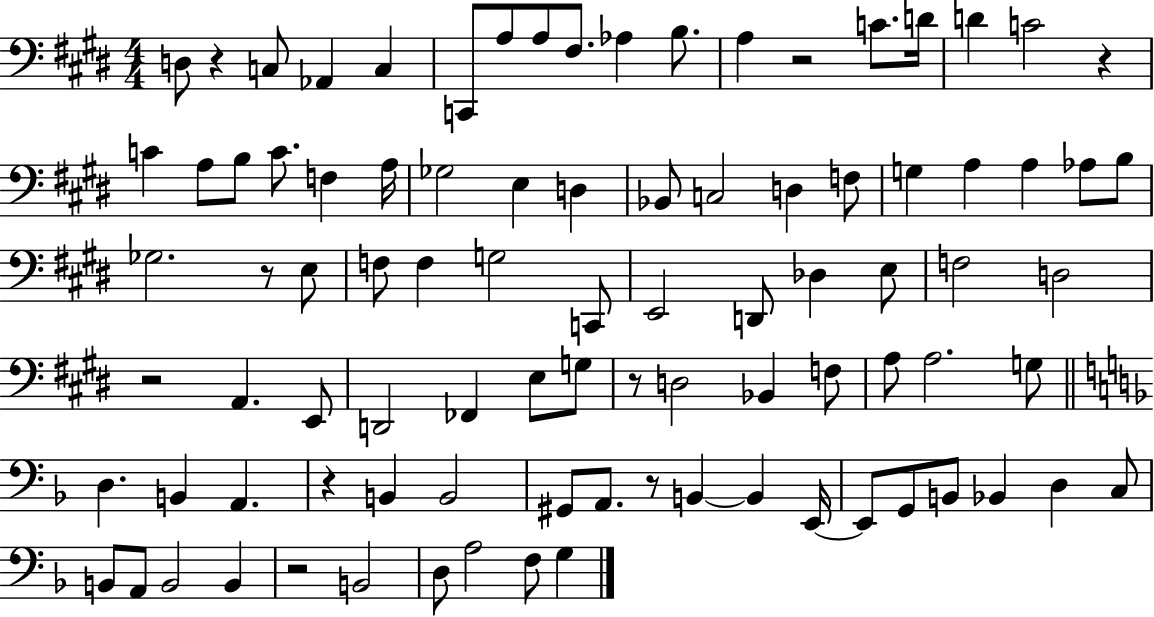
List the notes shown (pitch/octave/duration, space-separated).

D3/e R/q C3/e Ab2/q C3/q C2/e A3/e A3/e F#3/e. Ab3/q B3/e. A3/q R/h C4/e. D4/s D4/q C4/h R/q C4/q A3/e B3/e C4/e. F3/q A3/s Gb3/h E3/q D3/q Bb2/e C3/h D3/q F3/e G3/q A3/q A3/q Ab3/e B3/e Gb3/h. R/e E3/e F3/e F3/q G3/h C2/e E2/h D2/e Db3/q E3/e F3/h D3/h R/h A2/q. E2/e D2/h Fb2/q E3/e G3/e R/e D3/h Bb2/q F3/e A3/e A3/h. G3/e D3/q. B2/q A2/q. R/q B2/q B2/h G#2/e A2/e. R/e B2/q B2/q E2/s E2/e G2/e B2/e Bb2/q D3/q C3/e B2/e A2/e B2/h B2/q R/h B2/h D3/e A3/h F3/e G3/q